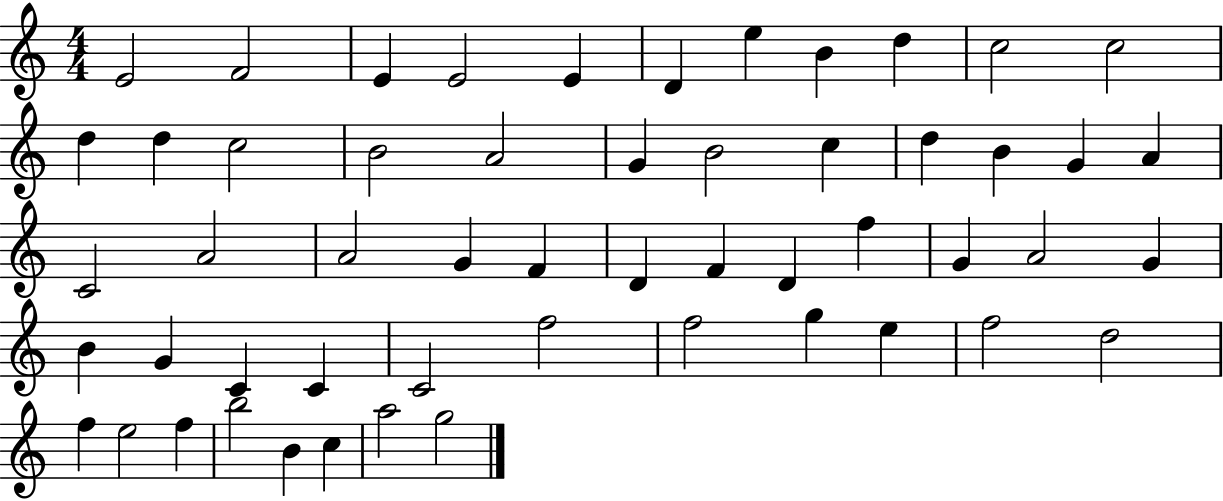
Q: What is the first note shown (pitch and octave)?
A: E4